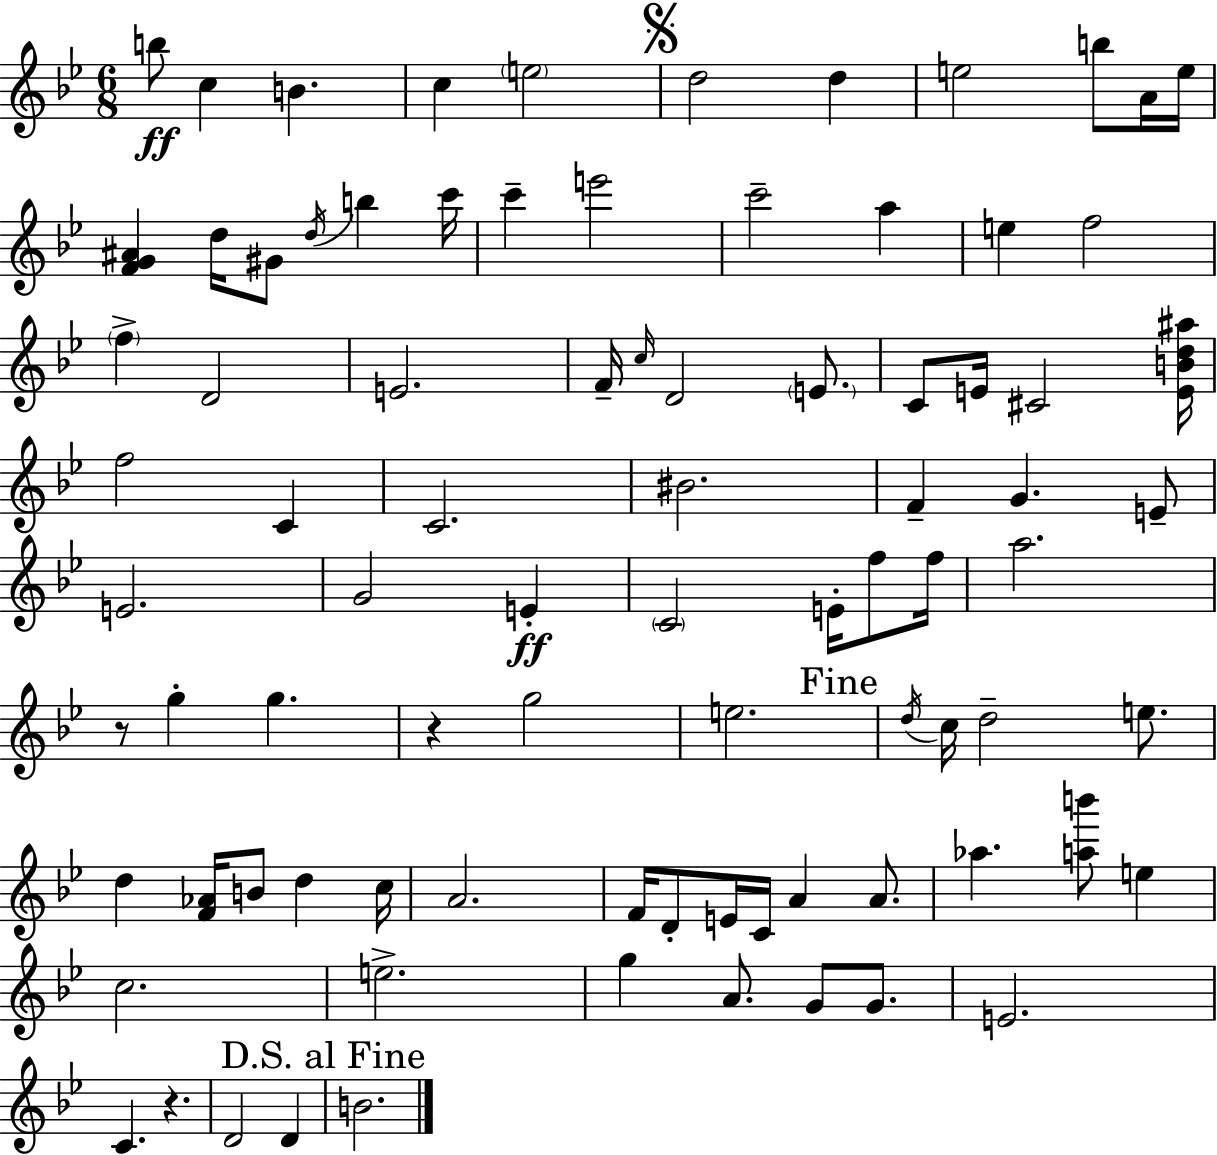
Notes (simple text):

B5/e C5/q B4/q. C5/q E5/h D5/h D5/q E5/h B5/e A4/s E5/s [F4,G4,A#4]/q D5/s G#4/e {D5/s} B5/q C6/s C6/q E6/h C6/h A5/q E5/q F5/h F5/q D4/h E4/h. F4/s {C5/s} D4/h E4/e. C4/e E4/s C#4/h [E4,B4,D5,A#5]/s F5/h C4/q C4/h. B#4/h. F4/q G4/q. E4/e E4/h. G4/h E4/q C4/h E4/s F5/e F5/s A5/h. R/e G5/q G5/q. R/q G5/h E5/h. {D5/s} C5/s D5/h E5/e. D5/q [F4,Ab4]/s B4/e D5/q C5/s A4/h. F4/s D4/e E4/s C4/s A4/q A4/e. Ab5/q. [A5,B6]/e E5/q C5/h. E5/h. G5/q A4/e. G4/e G4/e. E4/h. C4/q. R/q. D4/h D4/q B4/h.